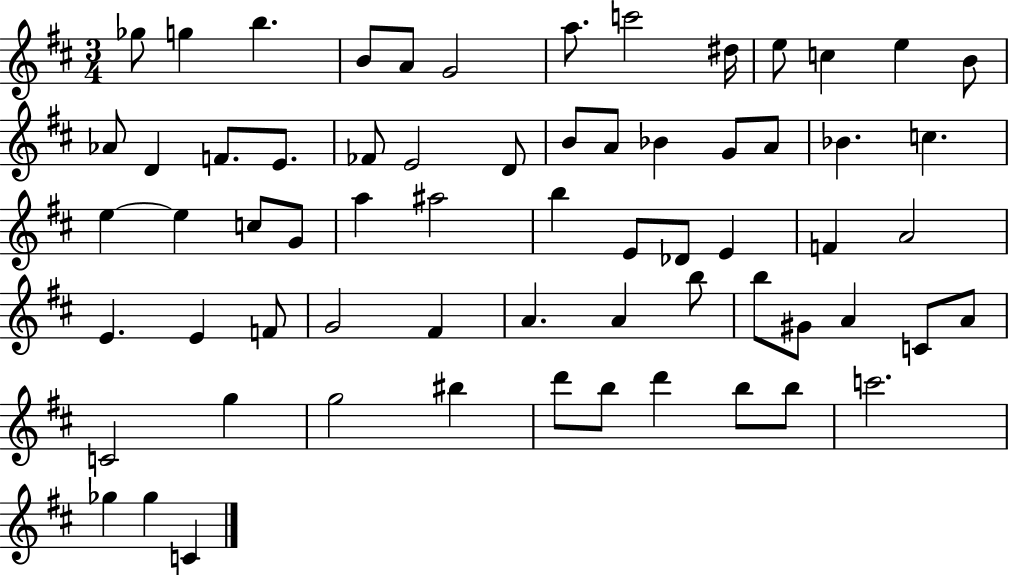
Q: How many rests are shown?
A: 0